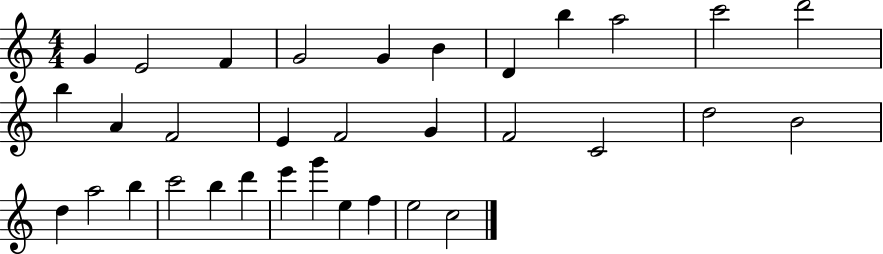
X:1
T:
M:4/4
L:1/8
K:C
G2 E4 F2 | G4 G2 B2 | D2 b2 a4 | c'4 d'4 |
b2 A2 F4 | E2 F4 G2 | F4 C4 | d4 B4 |
d2 a4 b2 | c'4 b2 d'2 | e'2 g'2 e2 f2 | e4 c4 |]